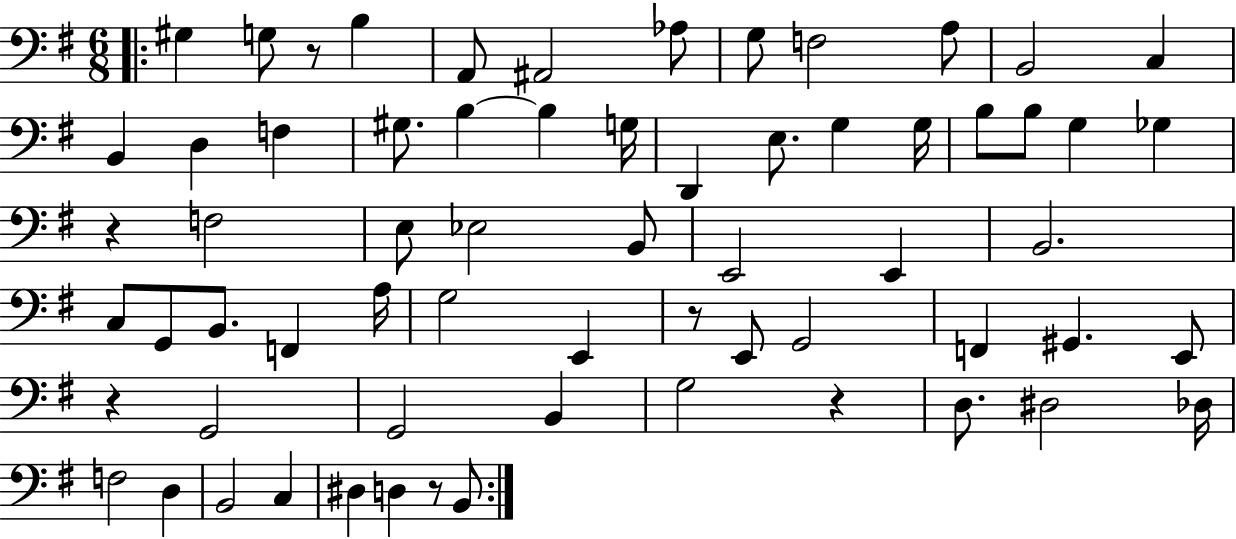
X:1
T:
M:6/8
L:1/8
K:G clef=bass
|: ^G,2 =G, z B,2 | A,, ^A,,4 _A, | G, =F,4 A, | B,,4 C,2 |
B,,2 D,2 =F,2 | ^G,3/2 B,2- B,2 =G,/2 | D,,2 E,3/2 G,2 G,/2 | B, B, G,2 _G,2 |
z2 =F,4 | E, _E,4 B,, | E,,4 E,,2 | B,,6 |
C, G,, B,,3/2 =F,,2 A,/2 | G,4 E,,2 | z E,, G,,4 | =F,,2 ^G,,3 E,, |
z2 G,,4 | G,,4 B,,2 | G,4 z2 | D,3/2 ^D,4 _D,/2 |
=F,4 D,2 | B,,4 C,2 | ^D,2 =D,2 z B,, :|